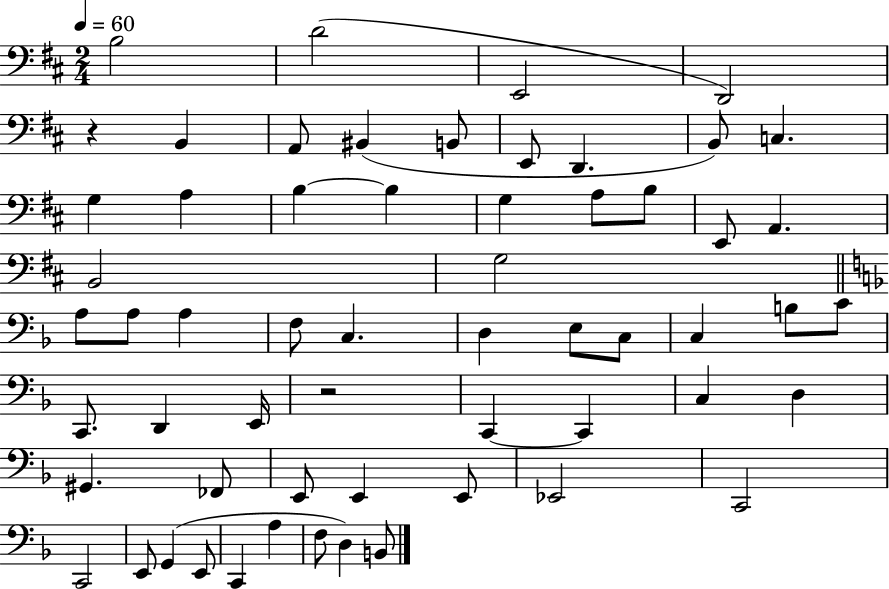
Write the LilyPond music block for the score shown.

{
  \clef bass
  \numericTimeSignature
  \time 2/4
  \key d \major
  \tempo 4 = 60
  b2 | d'2( | e,2 | d,2) | \break r4 b,4 | a,8 bis,4( b,8 | e,8 d,4. | b,8) c4. | \break g4 a4 | b4~ b4 | g4 a8 b8 | e,8 a,4. | \break b,2 | g2 | \bar "||" \break \key f \major a8 a8 a4 | f8 c4. | d4 e8 c8 | c4 b8 c'8 | \break c,8. d,4 e,16 | r2 | c,4~ c,4 | c4 d4 | \break gis,4. fes,8 | e,8 e,4 e,8 | ees,2 | c,2 | \break c,2 | e,8 g,4( e,8 | c,4 a4 | f8 d4) b,8 | \break \bar "|."
}